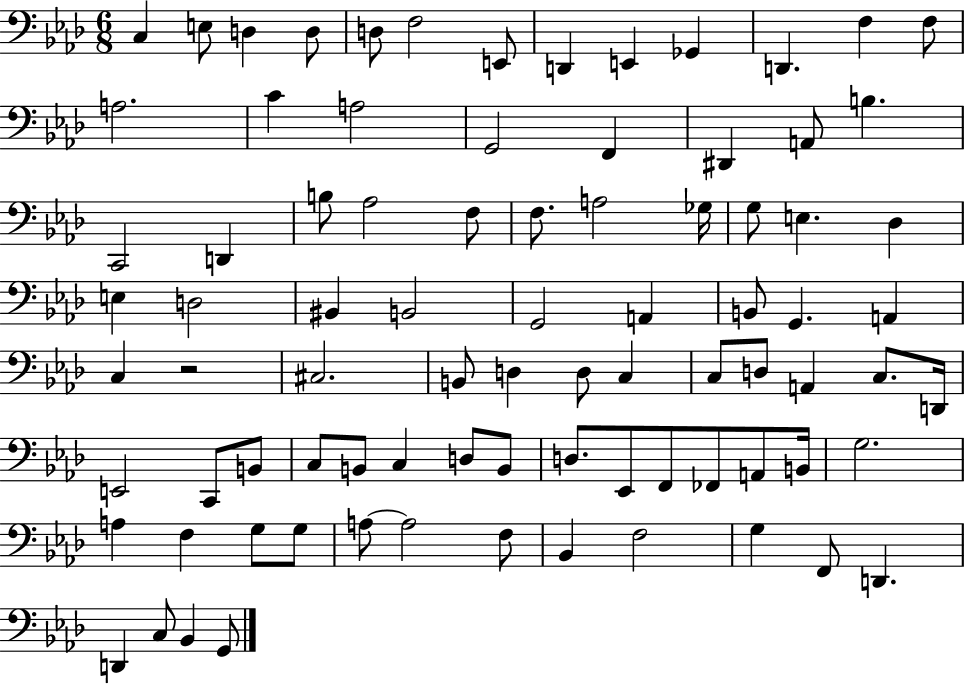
X:1
T:
M:6/8
L:1/8
K:Ab clef=bass
C,2 =E, =D,2 =D, | =D, F,4 =E,, | =D,,2 =E,,2 _G,,2 | =D,,3 F,2 F, |
=A,6 | C2 =A,4 | G,,4 F,,2 | ^D,,2 =A,, =B,3 |
C,,4 =D,,2 | =B, A,4 F, | F,3/2 =A,4 _G,/2 | G, =E,3 D,2 |
=E,2 =D,4 | ^B,,2 =B,,4 | G,,4 =A,,2 | =B,, G,,3 =A,,2 |
C,2 z4 | ^C,6 | =B,, =D,2 =D, C,2 | C, =D, =A,,2 C,3/2 =D,,/2 |
=E,,4 C,, =B,, | C, =B,, C,2 =D, =B,, | =D,3/2 E,, F,, _F,, =A,, =B,,/2 | G,6 |
=A,2 F,2 G, G, | =A,- =A,4 F, | B,,2 F,4 | G,2 F,, =D,,3 |
=D,,2 C, B,,2 G,, |]